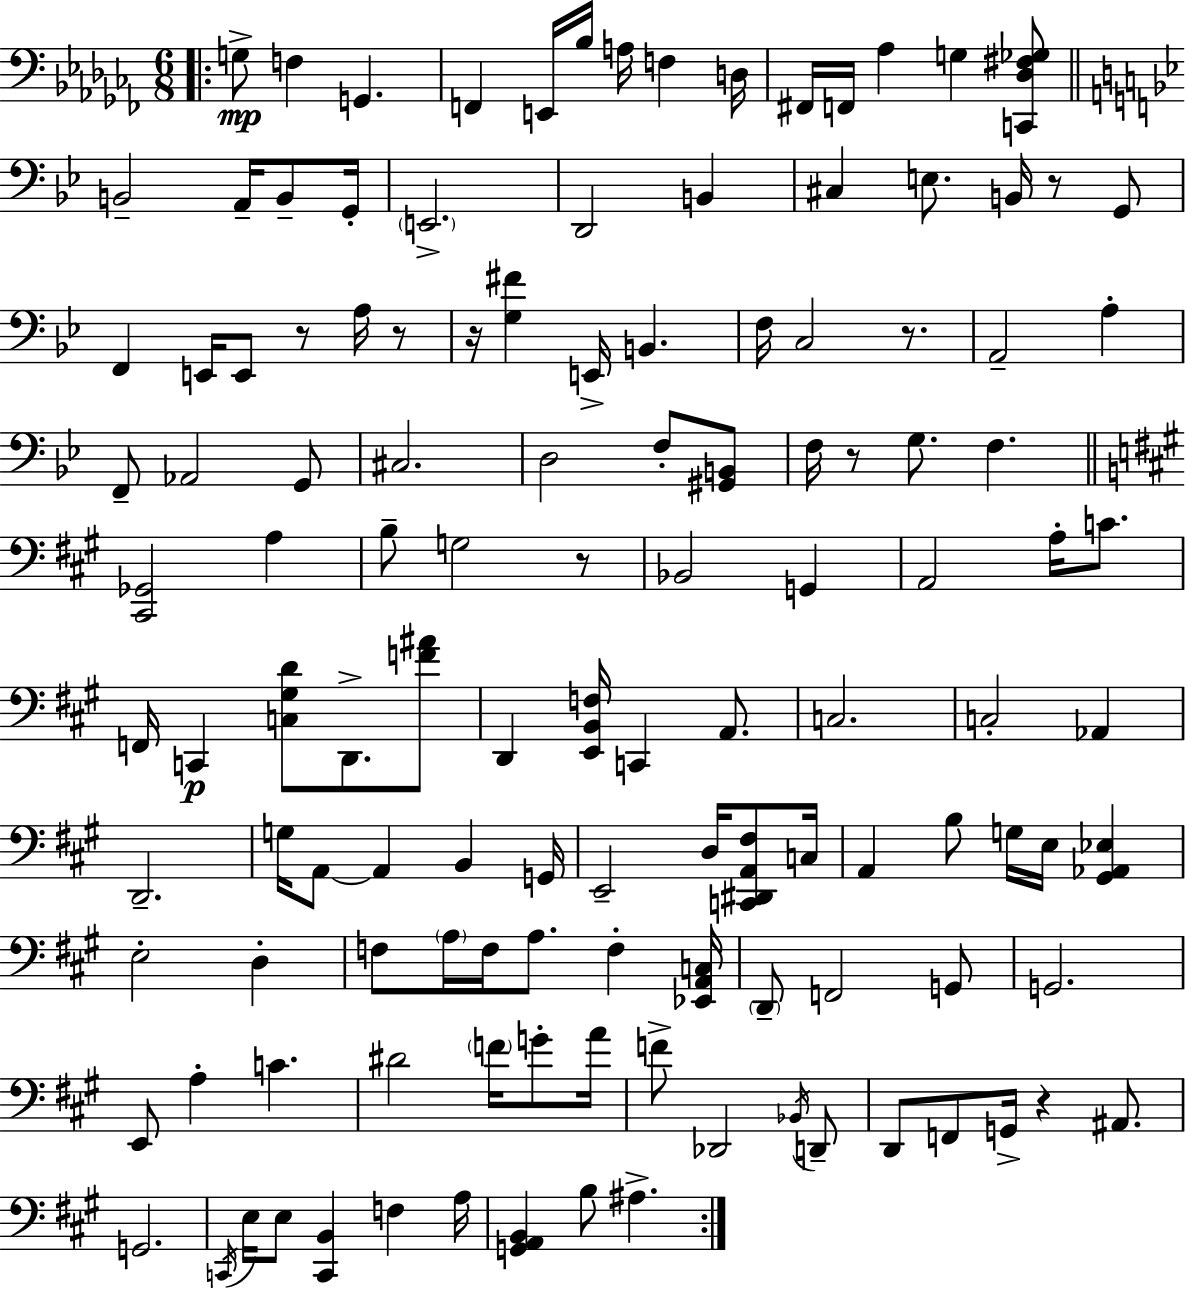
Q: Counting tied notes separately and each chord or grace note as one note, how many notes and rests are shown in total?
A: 127